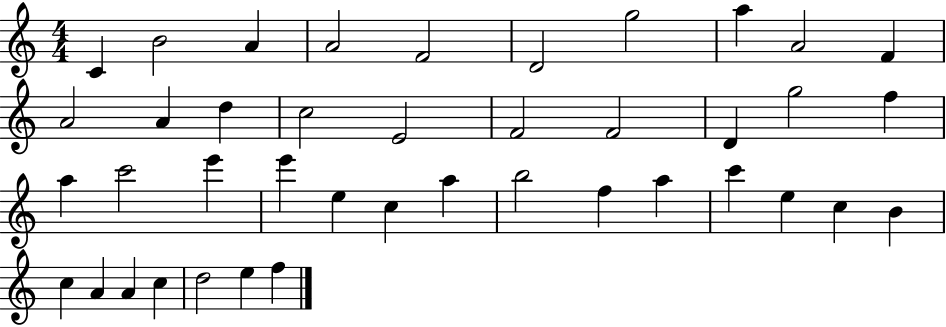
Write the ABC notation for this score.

X:1
T:
M:4/4
L:1/8
K:C
C2 B4 A2 | A4 F4 | D4 g4 | a2 A4 F2 |
A4 A2 d2 | c4 E4 | F4 F4 | D2 g4 f2 |
a2 c'4 e'2 | e'2 e2 c2 a2 | b4 f2 a2 | c'2 e2 c2 B2 |
c2 A2 A2 c2 | d4 e2 f2 |]